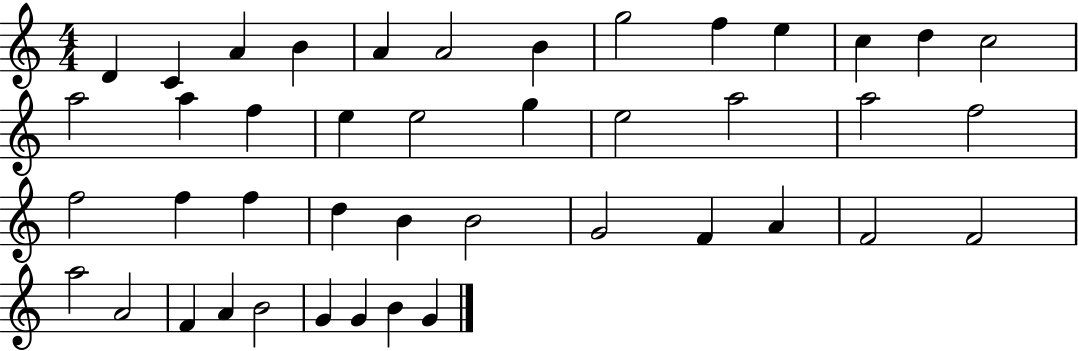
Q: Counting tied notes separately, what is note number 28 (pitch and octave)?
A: B4